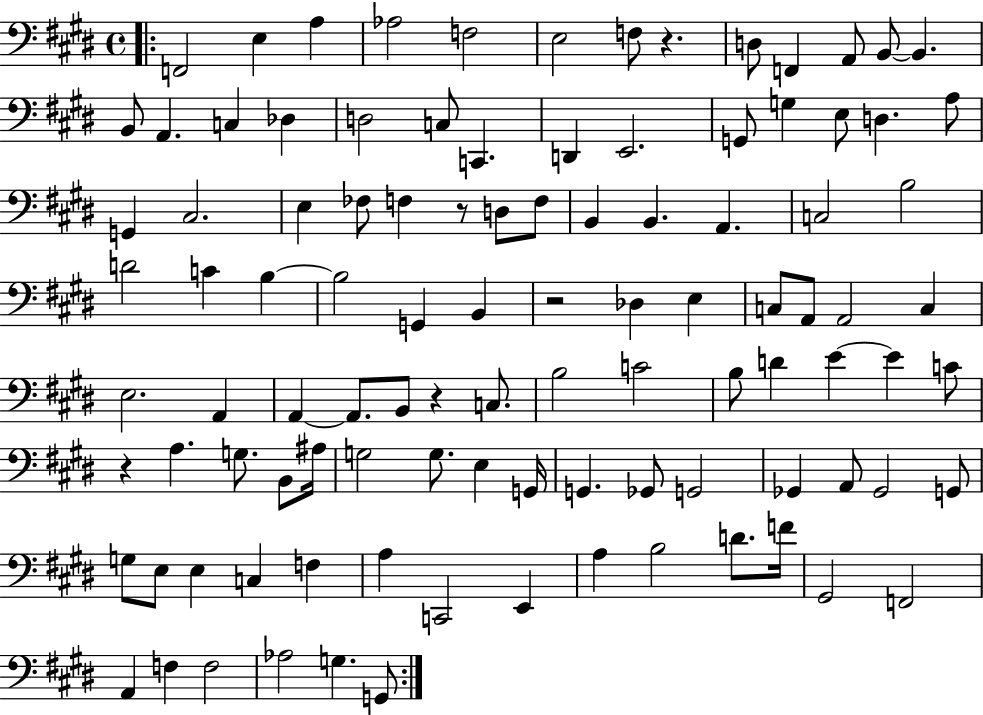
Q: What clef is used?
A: bass